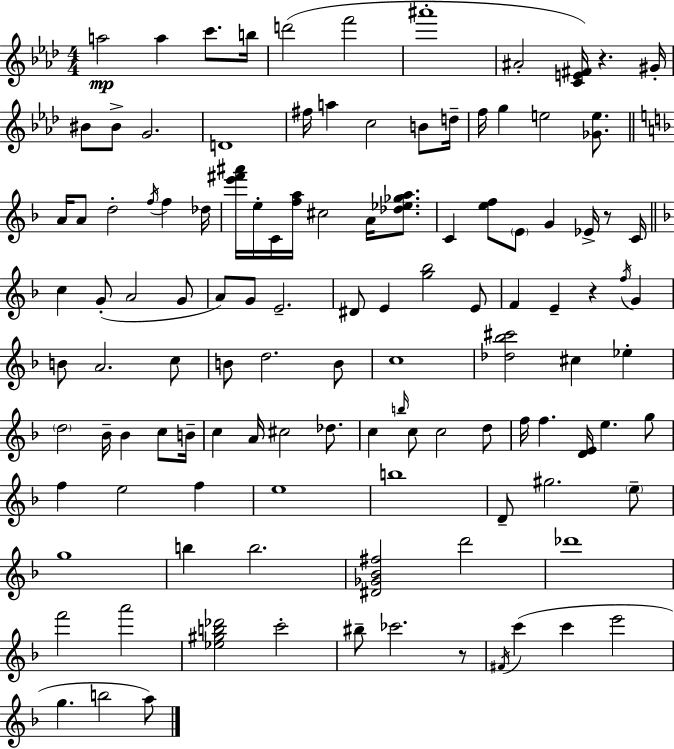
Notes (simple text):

A5/h A5/q C6/e. B5/s D6/h F6/h A#6/w A#4/h [C4,E4,F#4]/s R/q. G#4/s B#4/e B#4/e G4/h. D4/w F#5/s A5/q C5/h B4/e D5/s F5/s G5/q E5/h [Gb4,E5]/e. A4/s A4/e D5/h {F5/s} F5/q Db5/s [E6,F#6,A#6]/s E5/s C4/s [F5,A5]/s C#5/h A4/s [Db5,Eb5,Gb5,A5]/e. C4/q [E5,F5]/e E4/e G4/q Eb4/s R/e C4/s C5/q G4/e A4/h G4/e A4/e G4/e E4/h. D#4/e E4/q [G5,Bb5]/h E4/e F4/q E4/q R/q {F5/s} G4/q B4/e A4/h. C5/e B4/e D5/h. B4/e C5/w [Db5,Bb5,C#6]/h C#5/q Eb5/q D5/h Bb4/s Bb4/q C5/e B4/s C5/q A4/s C#5/h Db5/e. C5/q {B5/s} C5/e C5/h D5/e F5/s F5/q. [D4,E4]/s E5/q. G5/e F5/q E5/h F5/q E5/w B5/w D4/e G#5/h. E5/e G5/w B5/q B5/h. [D#4,Gb4,Bb4,F#5]/h D6/h Db6/w F6/h A6/h [Eb5,G#5,B5,Db6]/h C6/h B#5/e Cb6/h. R/e {F#4/s} C6/q C6/q E6/h G5/q. B5/h A5/e